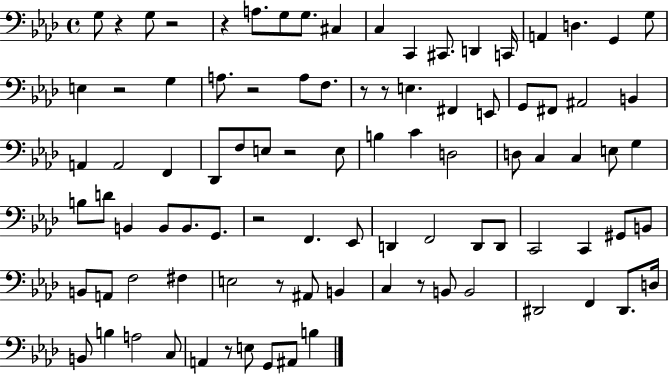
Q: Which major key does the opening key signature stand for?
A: Ab major